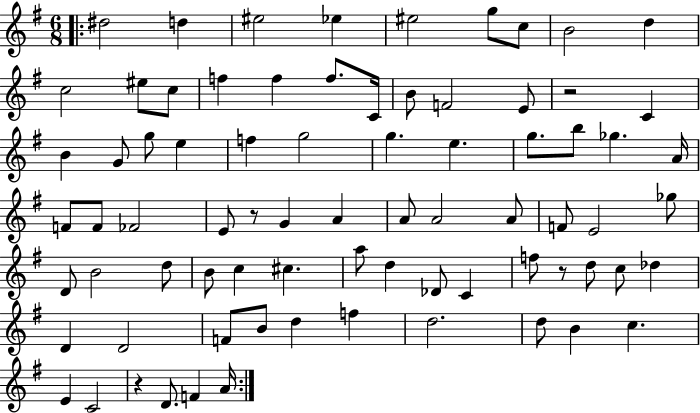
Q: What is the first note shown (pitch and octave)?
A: D#5